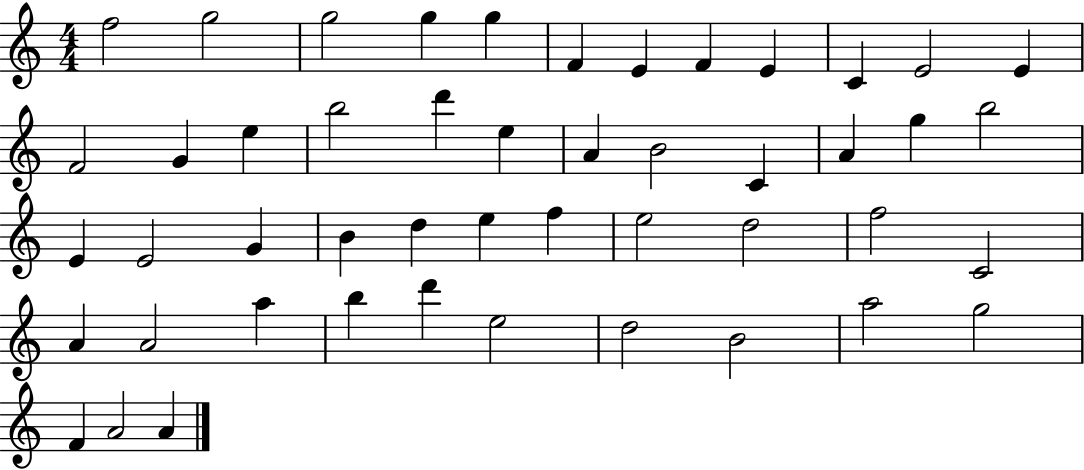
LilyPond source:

{
  \clef treble
  \numericTimeSignature
  \time 4/4
  \key c \major
  f''2 g''2 | g''2 g''4 g''4 | f'4 e'4 f'4 e'4 | c'4 e'2 e'4 | \break f'2 g'4 e''4 | b''2 d'''4 e''4 | a'4 b'2 c'4 | a'4 g''4 b''2 | \break e'4 e'2 g'4 | b'4 d''4 e''4 f''4 | e''2 d''2 | f''2 c'2 | \break a'4 a'2 a''4 | b''4 d'''4 e''2 | d''2 b'2 | a''2 g''2 | \break f'4 a'2 a'4 | \bar "|."
}